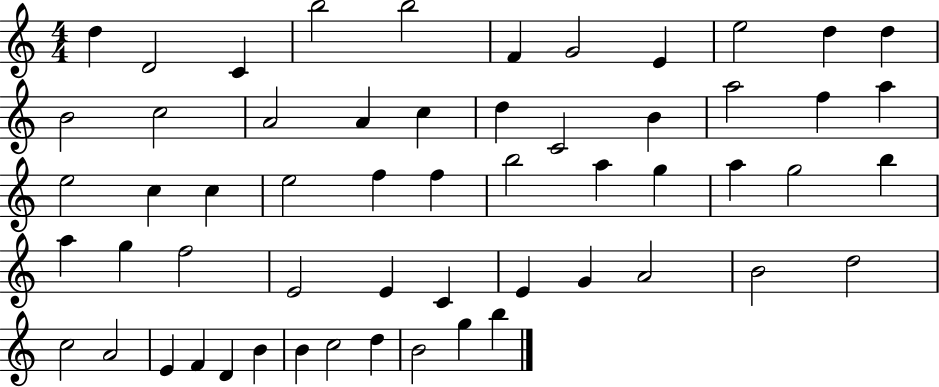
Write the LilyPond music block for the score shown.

{
  \clef treble
  \numericTimeSignature
  \time 4/4
  \key c \major
  d''4 d'2 c'4 | b''2 b''2 | f'4 g'2 e'4 | e''2 d''4 d''4 | \break b'2 c''2 | a'2 a'4 c''4 | d''4 c'2 b'4 | a''2 f''4 a''4 | \break e''2 c''4 c''4 | e''2 f''4 f''4 | b''2 a''4 g''4 | a''4 g''2 b''4 | \break a''4 g''4 f''2 | e'2 e'4 c'4 | e'4 g'4 a'2 | b'2 d''2 | \break c''2 a'2 | e'4 f'4 d'4 b'4 | b'4 c''2 d''4 | b'2 g''4 b''4 | \break \bar "|."
}